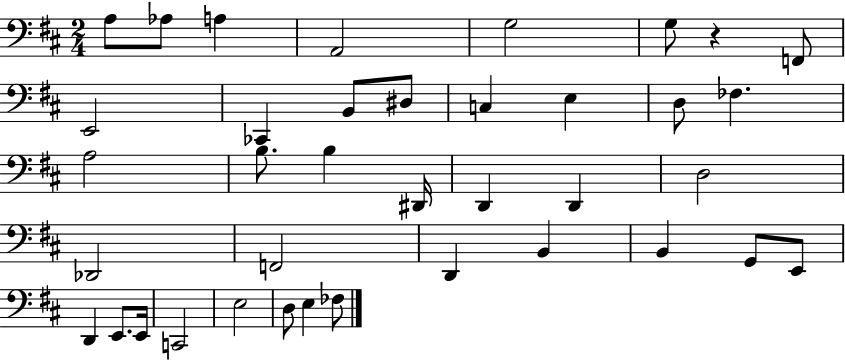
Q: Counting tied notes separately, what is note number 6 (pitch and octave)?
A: G3